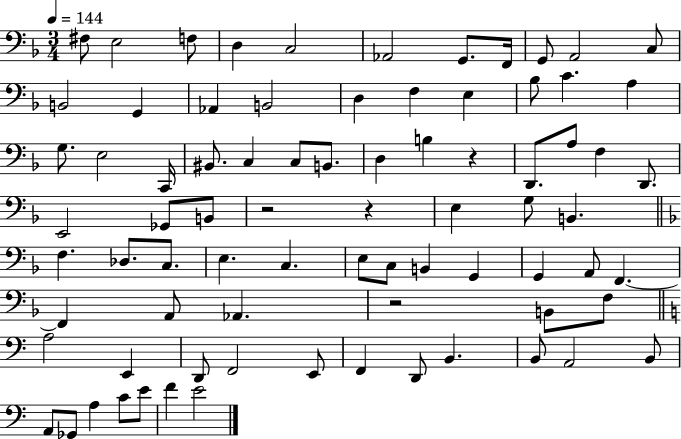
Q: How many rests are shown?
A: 4